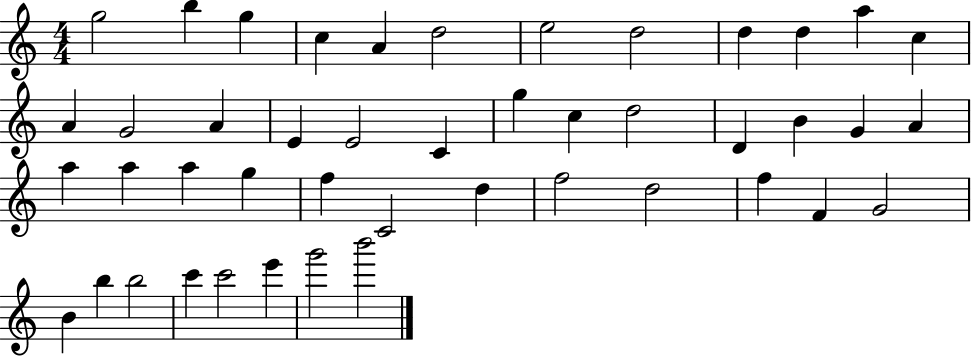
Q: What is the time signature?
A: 4/4